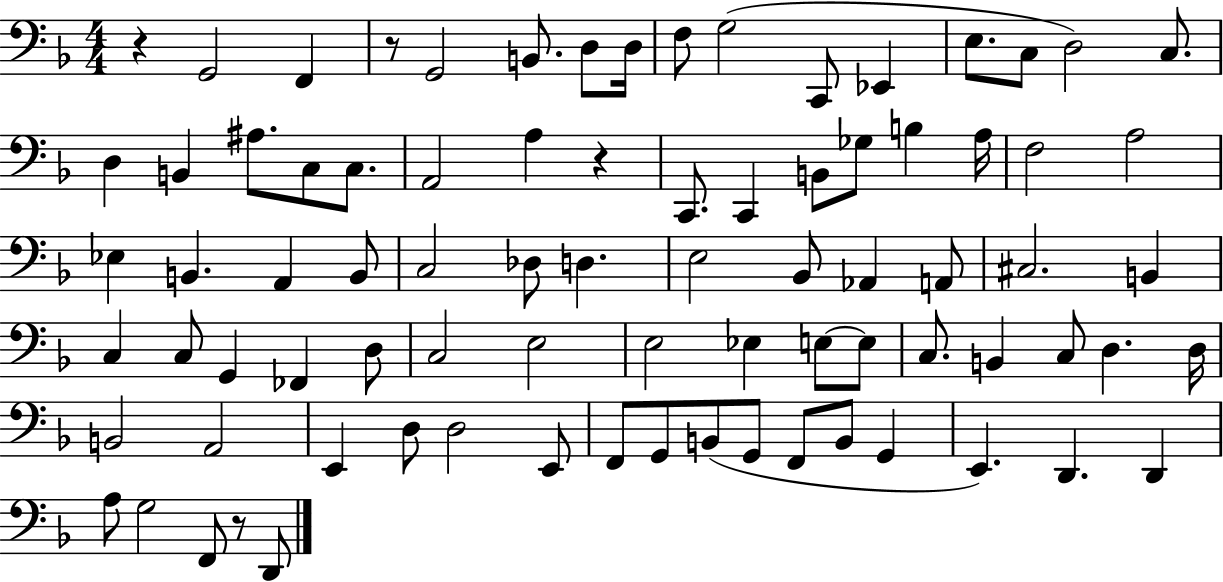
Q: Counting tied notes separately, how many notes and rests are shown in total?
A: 82